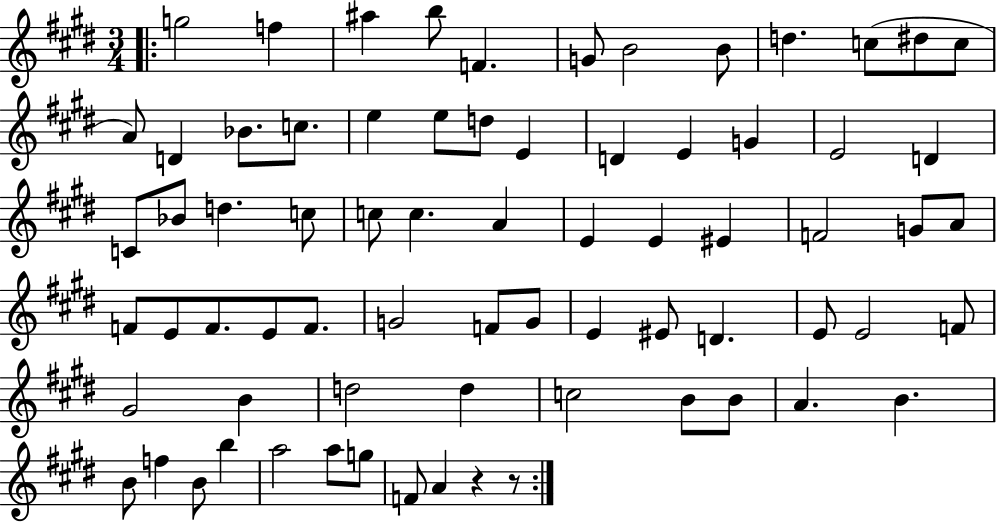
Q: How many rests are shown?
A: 2